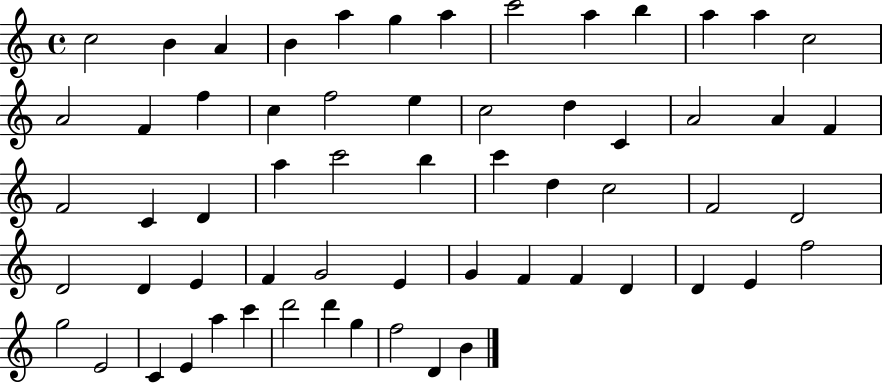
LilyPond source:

{
  \clef treble
  \time 4/4
  \defaultTimeSignature
  \key c \major
  c''2 b'4 a'4 | b'4 a''4 g''4 a''4 | c'''2 a''4 b''4 | a''4 a''4 c''2 | \break a'2 f'4 f''4 | c''4 f''2 e''4 | c''2 d''4 c'4 | a'2 a'4 f'4 | \break f'2 c'4 d'4 | a''4 c'''2 b''4 | c'''4 d''4 c''2 | f'2 d'2 | \break d'2 d'4 e'4 | f'4 g'2 e'4 | g'4 f'4 f'4 d'4 | d'4 e'4 f''2 | \break g''2 e'2 | c'4 e'4 a''4 c'''4 | d'''2 d'''4 g''4 | f''2 d'4 b'4 | \break \bar "|."
}